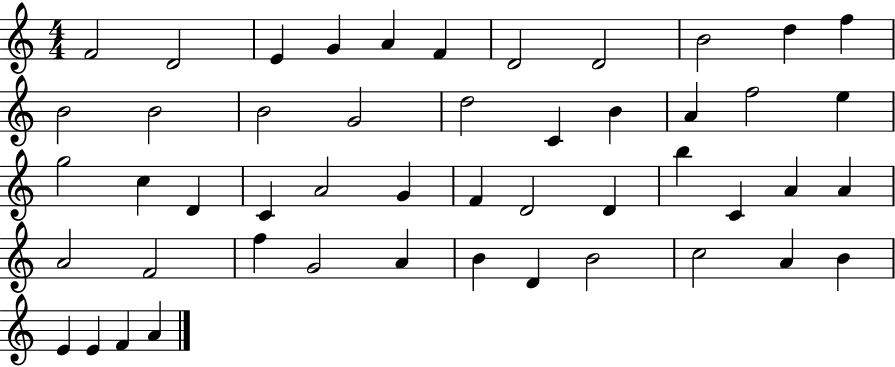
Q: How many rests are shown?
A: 0